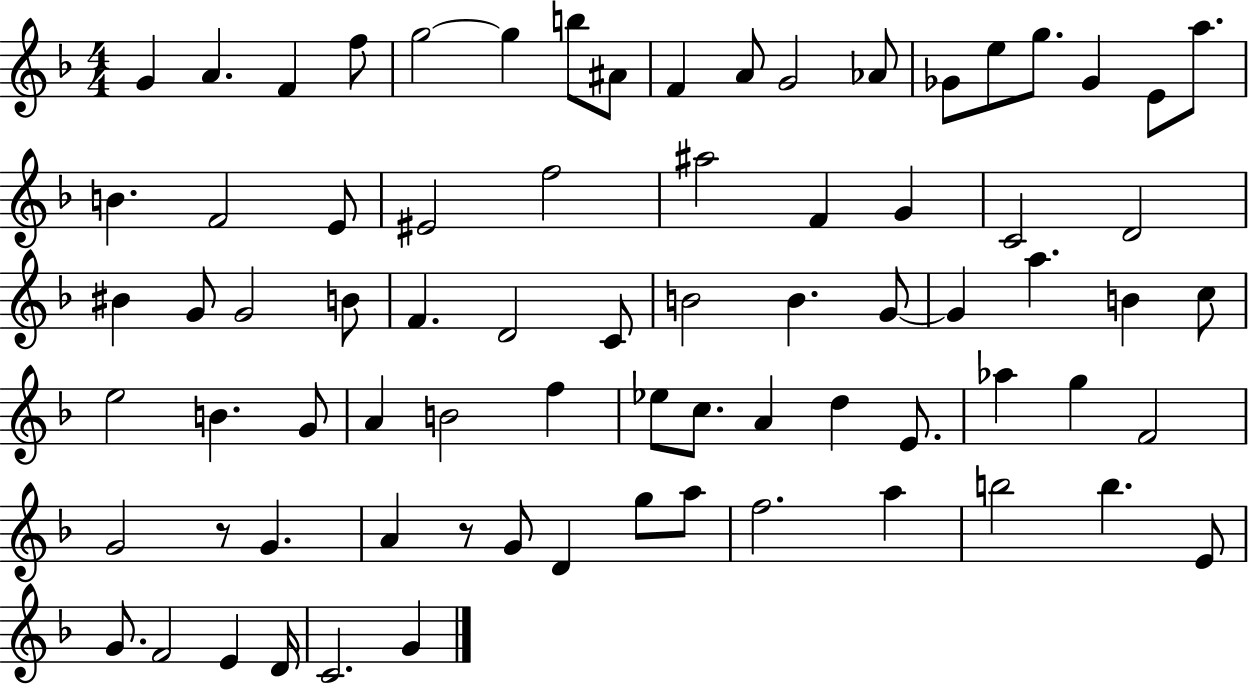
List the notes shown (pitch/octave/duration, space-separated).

G4/q A4/q. F4/q F5/e G5/h G5/q B5/e A#4/e F4/q A4/e G4/h Ab4/e Gb4/e E5/e G5/e. Gb4/q E4/e A5/e. B4/q. F4/h E4/e E#4/h F5/h A#5/h F4/q G4/q C4/h D4/h B#4/q G4/e G4/h B4/e F4/q. D4/h C4/e B4/h B4/q. G4/e G4/q A5/q. B4/q C5/e E5/h B4/q. G4/e A4/q B4/h F5/q Eb5/e C5/e. A4/q D5/q E4/e. Ab5/q G5/q F4/h G4/h R/e G4/q. A4/q R/e G4/e D4/q G5/e A5/e F5/h. A5/q B5/h B5/q. E4/e G4/e. F4/h E4/q D4/s C4/h. G4/q